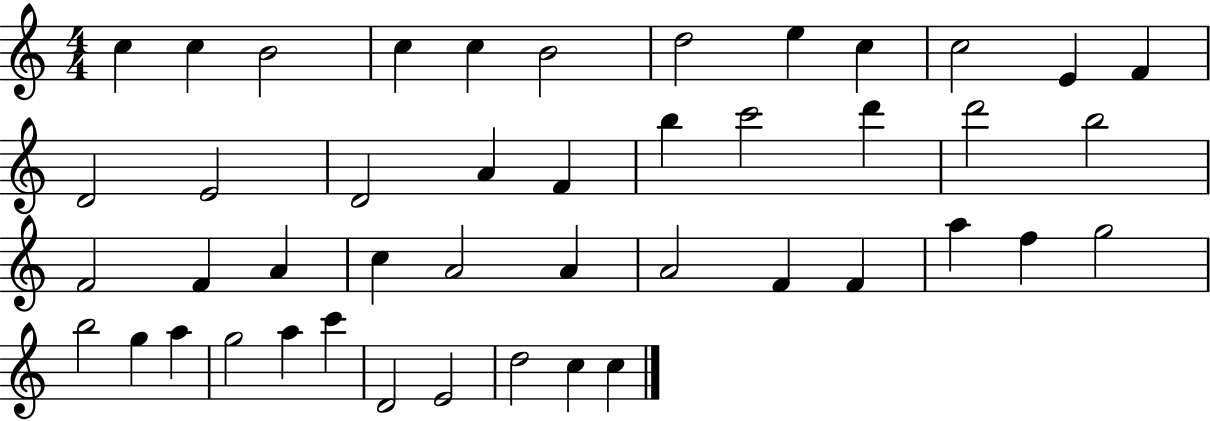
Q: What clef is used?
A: treble